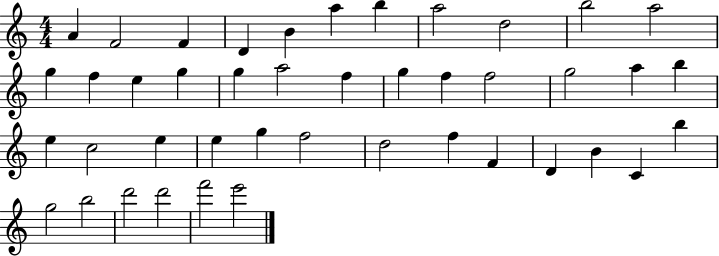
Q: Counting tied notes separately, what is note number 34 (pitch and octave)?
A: D4